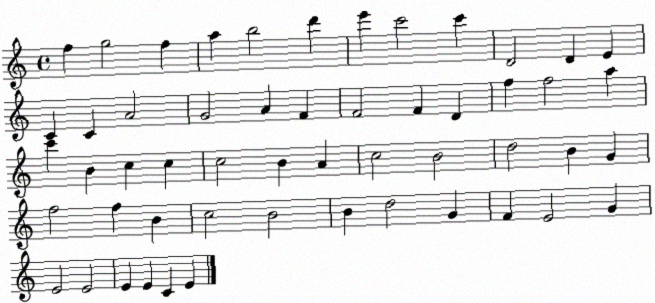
X:1
T:
M:C
L:1/8
K:C
f2 g4 f2 | a2 b4 d'2 | e'2 c'4 c'2 | D4 D2 E2 |
C2 C2 A4 | G4 A2 F2 | F4 F2 D2 | f2 f4 a2 |
c'2 B2 c2 c2 | c4 B2 A2 | c4 B4 | d4 B2 G2 |
f4 f2 B2 | c4 B4 | B2 d4 G2 | F2 E4 G2 |
E4 E4 | E2 E2 C2 E2 |]